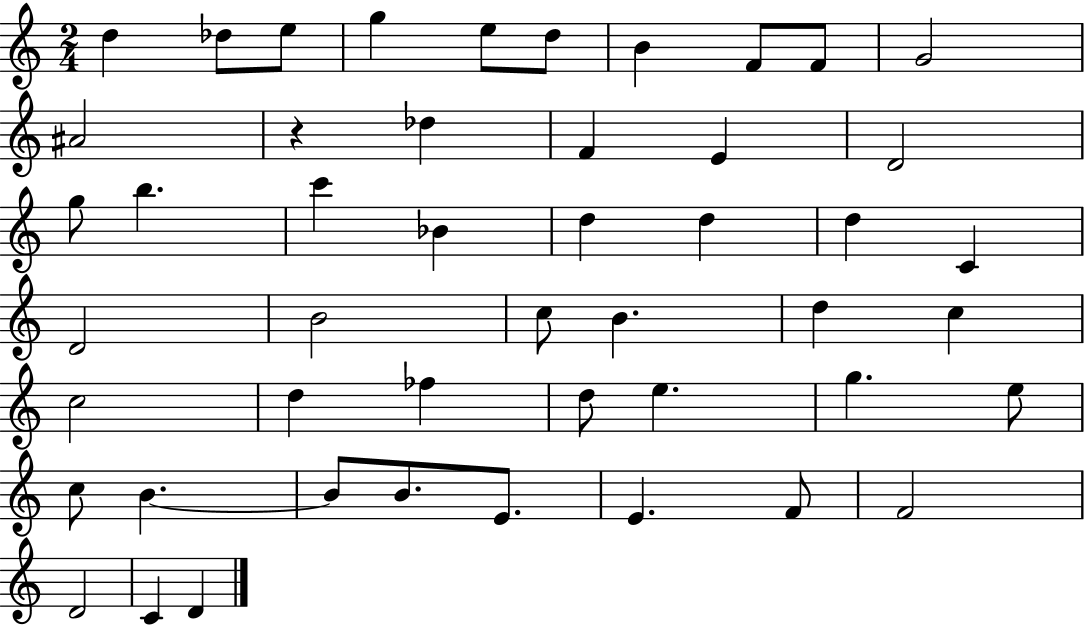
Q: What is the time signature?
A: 2/4